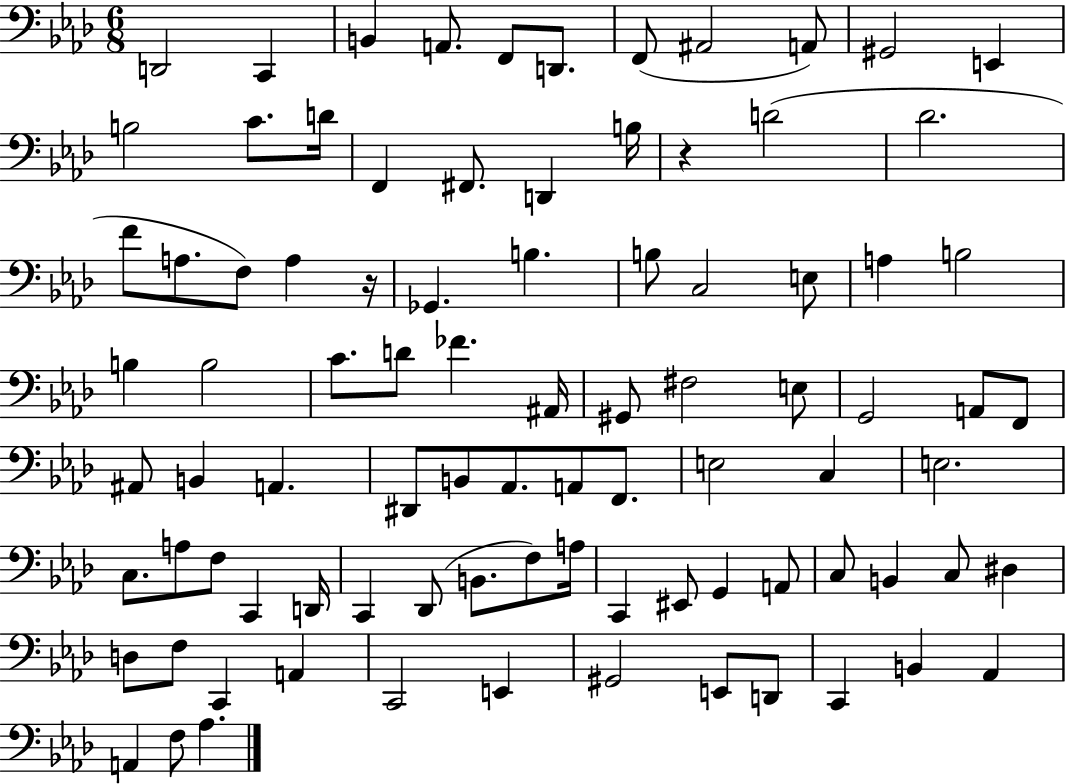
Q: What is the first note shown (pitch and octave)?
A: D2